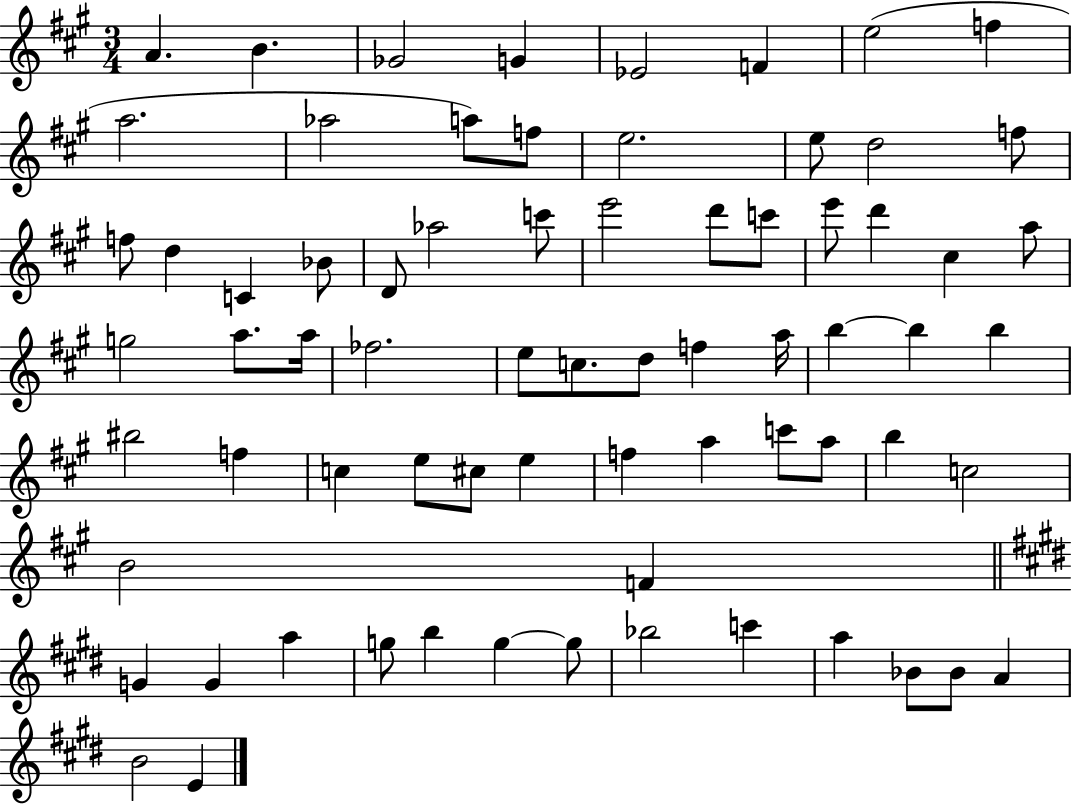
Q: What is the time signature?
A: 3/4